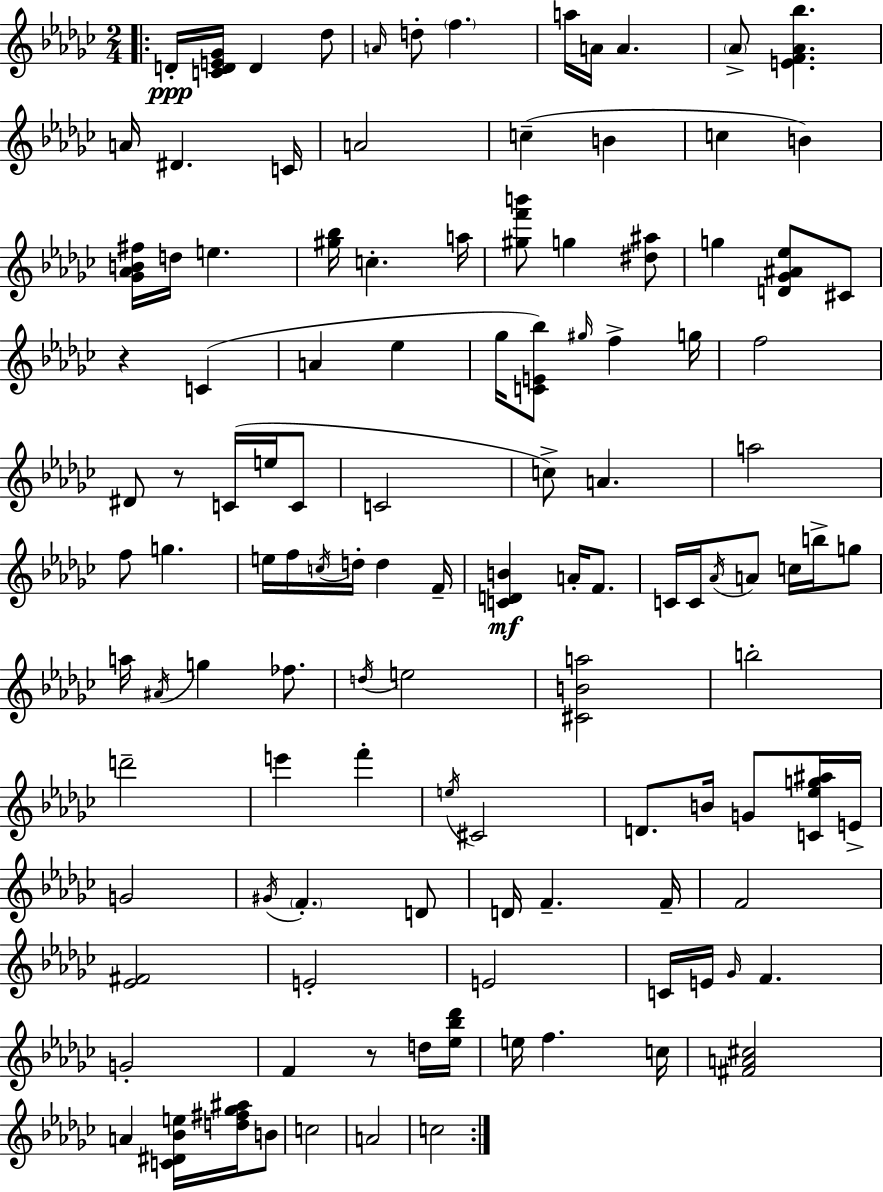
X:1
T:
M:2/4
L:1/8
K:Ebm
|: !ppp!.=D/2 [=C=D=EG]/2 =D2 _d | {=A/2} .=d f3 | =a/2 =A/2 =A3 | !accent!A [=EFAb]3 |
=A/2 ^D3 =C/2 | =A4 | (!tenuto!=c2 =B2 | =c2 =B2) |
[GA=B^f]/2 =d/2 =e3 | [^gb]/2 .=c3 =a/2 | [^gf'=b'] =g2 [^d^a] | =g2 [=D_G^Ae] ^C |
z2 (=C2 | =A2 e2 | g/2 [=C=Eb]) {^g/2} !accent!f2 =g/2 | f4 |
^D z (=C/2 =e/2 =C | =C4 | !accent!=c) =A3 | =a4 |
f =g3 | =e/2 f/2 {/=c/2} .=d/2 =d2 !tenuto!F/2 | !mf![=C=D=B]2 .=A/2 F3/2 | =C/2 =C/2 {/A/2} =A =c/2 !accent!=b/2 =g |
=a/2 {/^A/2} =g2 _f3/2 | {/=d/2} =e4 | [^C=B=a]4 | .=b4 |
!tenuto!=d'4 | =e'2 .f'2 | {/=e/2} ^C4 | =D3/2 =B/2 =G [=Ce=g^a]/2 !accent!=E/2 |
=G4 | {/^G/2} .F3 =D | =D/2 !tenuto!F3 !tenuto!F/2 | F4 |
[E^F]4 | .=E4 | =E4 | =C/2 =E/2 {G/2} F3 |
.=G4 | F2 z =d/2 [eb_d']/2 | =e/2 f3 =c/2 | [^F=A^c]4 |
=A2 [=C^DB=e]/2 [=d^fg^a]/2 =B | =c4 | =A4 | =c4 :|